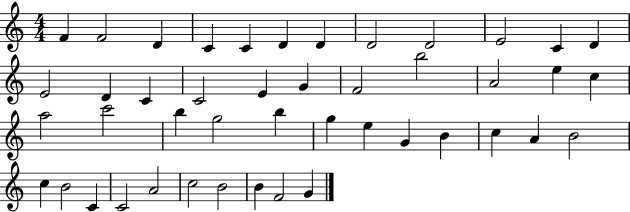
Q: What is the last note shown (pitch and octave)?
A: G4